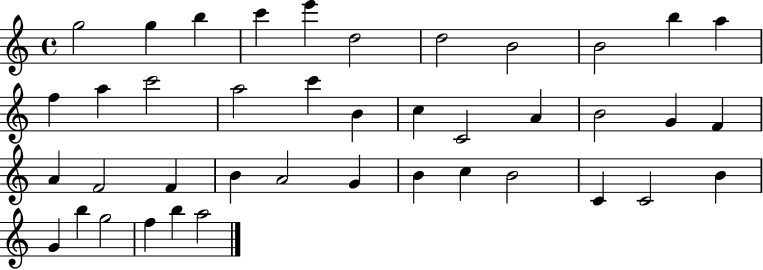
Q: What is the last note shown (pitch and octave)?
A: A5